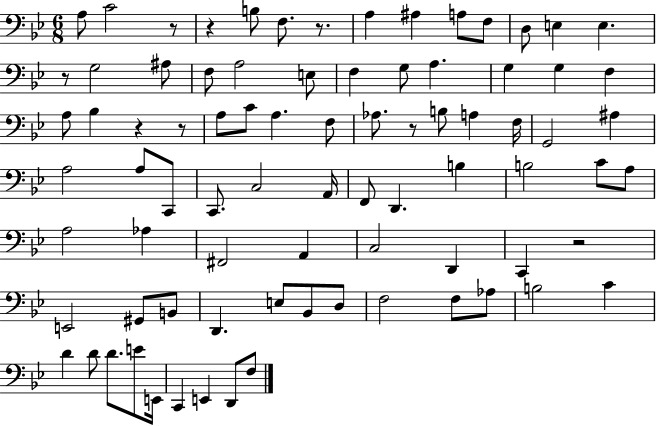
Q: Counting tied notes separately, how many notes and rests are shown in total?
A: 82